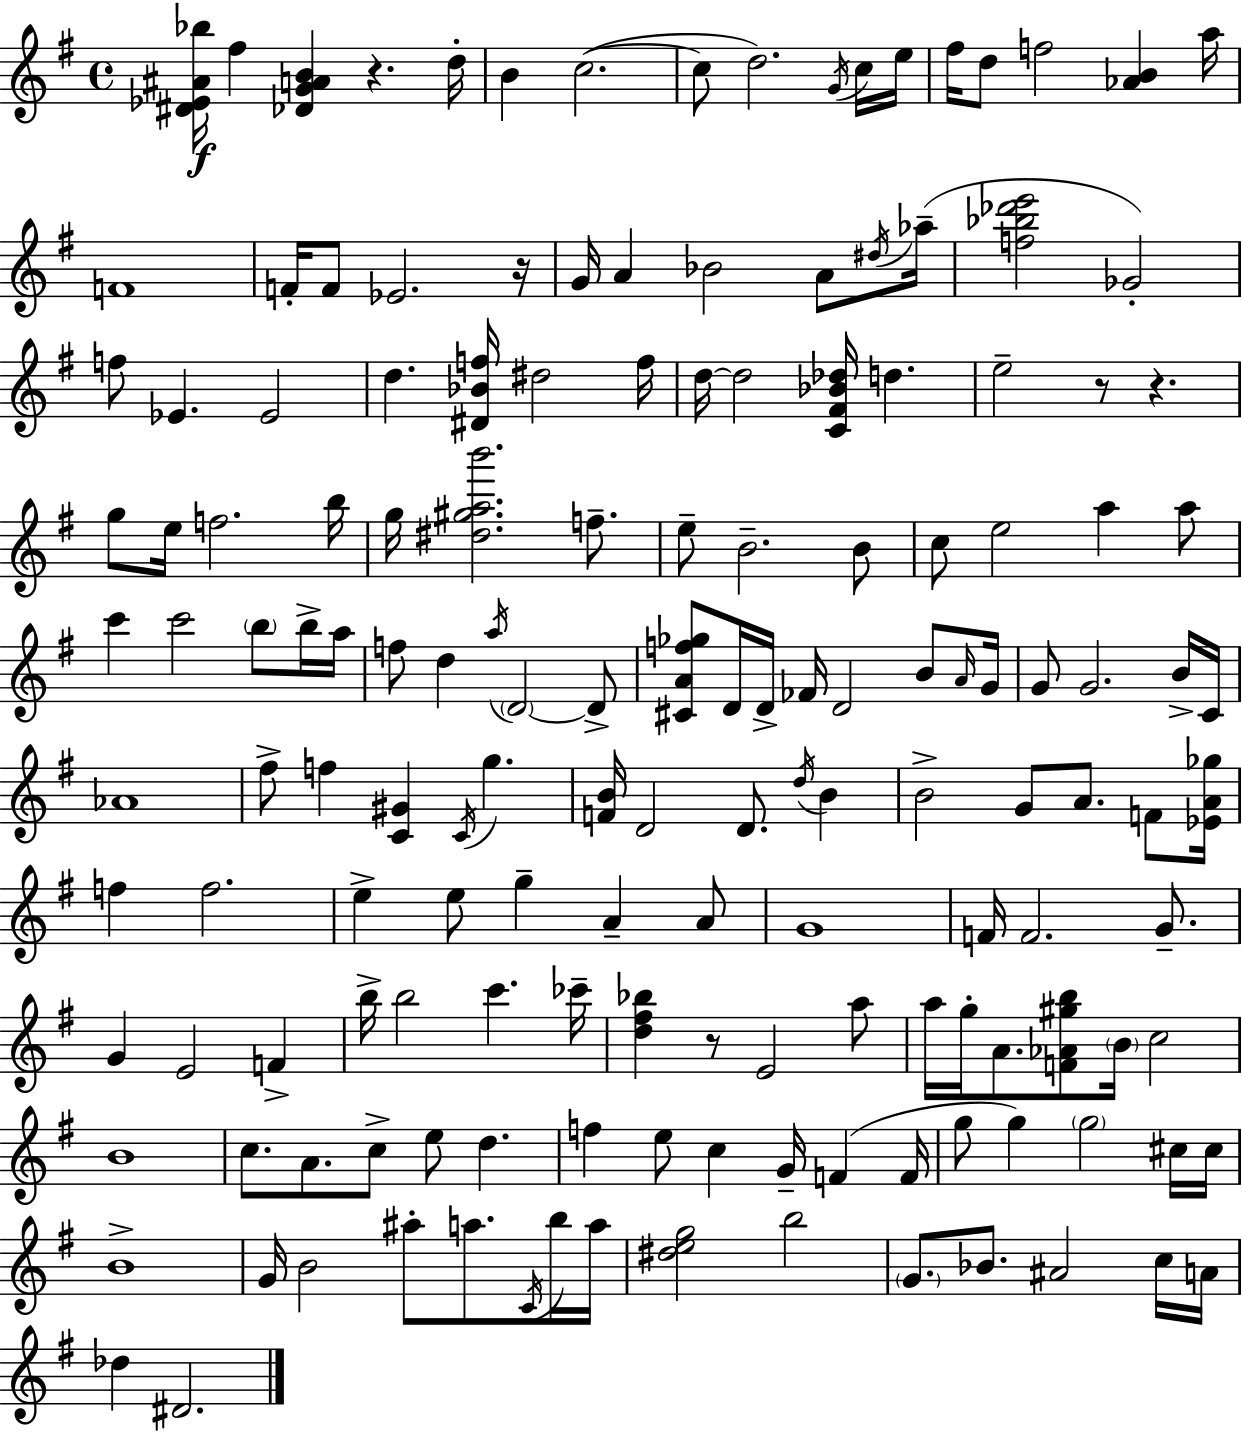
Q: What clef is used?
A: treble